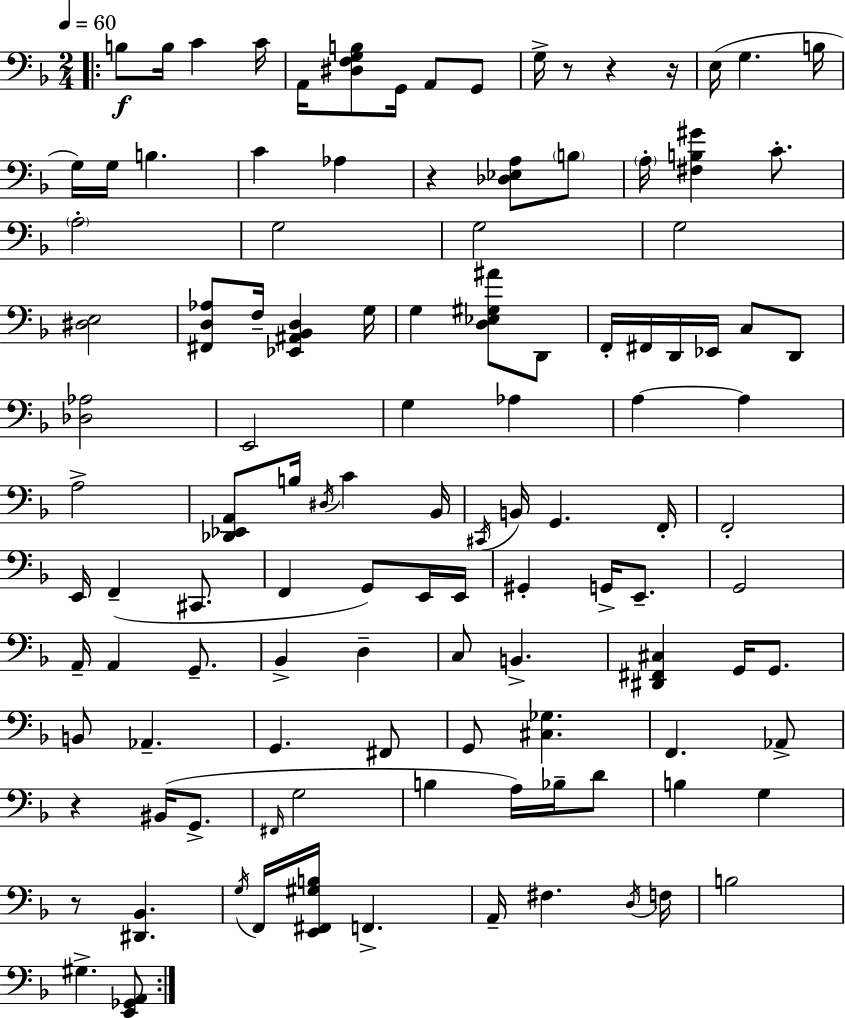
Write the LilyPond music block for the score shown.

{
  \clef bass
  \numericTimeSignature
  \time 2/4
  \key f \major
  \tempo 4 = 60
  \repeat volta 2 { \bar ".|:" b8\f b16 c'4 c'16 | a,16 <dis f g b>8 g,16 a,8 g,8 | g16-> r8 r4 r16 | e16( g4. b16 | \break g16) g16 b4. | c'4 aes4 | r4 <des ees a>8 \parenthesize b8 | \parenthesize a16-. <fis b gis'>4 c'8.-. | \break \parenthesize a2-. | g2 | g2 | g2 | \break <dis e>2 | <fis, d aes>8 f16-- <ees, ais, bes, d>4 g16 | g4 <d ees gis ais'>8 d,8 | f,16-. fis,16 d,16 ees,16 c8 d,8 | \break <des aes>2 | e,2 | g4 aes4 | a4~ a4 | \break a2-> | <des, ees, a,>8 b16 \acciaccatura { dis16 } c'4 bes,16 | \acciaccatura { cis,16 } b,16 g,4. f,16-. | f,2-. | \break e,16 f,4--( cis,8. | f,4 g,8) e,16 e,16 | gis,4-. g,16-> e,8.-- | g,2 | \break a,16-- a,4 g,8.-- | bes,4-> d4-- | c8 b,4.-> | <dis, fis, cis>4 g,16 g,8. | \break b,8 aes,4.-- | g,4. fis,8 | g,8 <cis ges>4. | f,4. aes,8-> | \break r4 bis,16( g,8.-> | \grace { fis,16 } g2 | b4 a16) bes16-- d'8 | b4 g4 | \break r8 <dis, bes,>4. | \acciaccatura { g16 } f,16 <e, fis, gis b>16 f,4.-> | a,16-- fis4. \acciaccatura { d16 } f16 | b2 | \break gis4.-> <e, ges, a,>8 | }
}